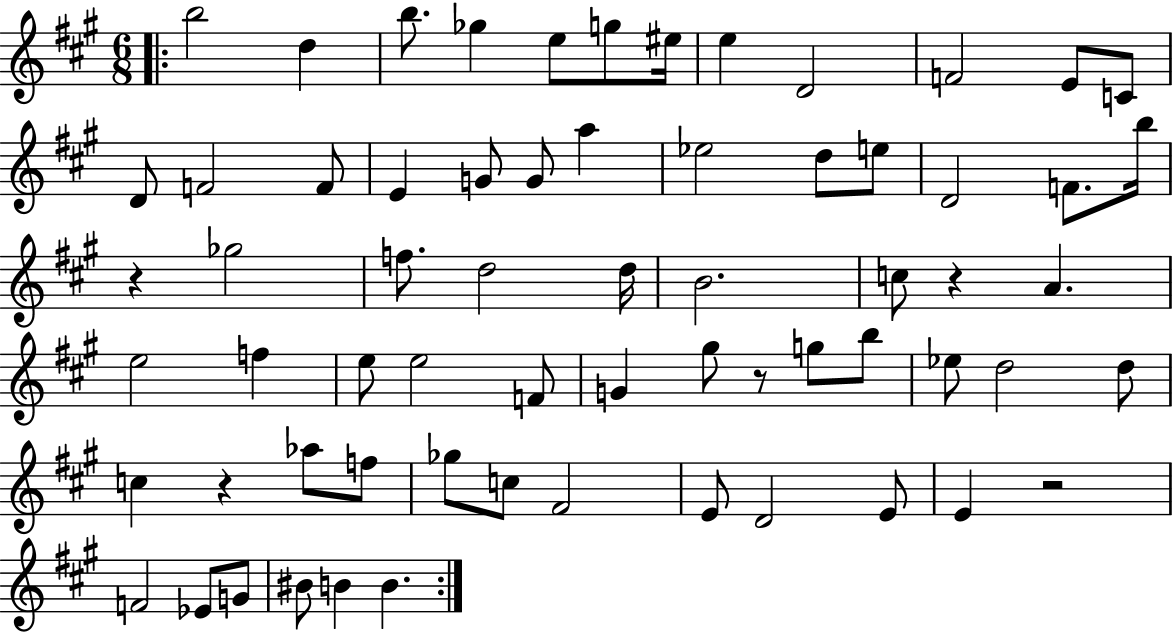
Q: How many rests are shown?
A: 5